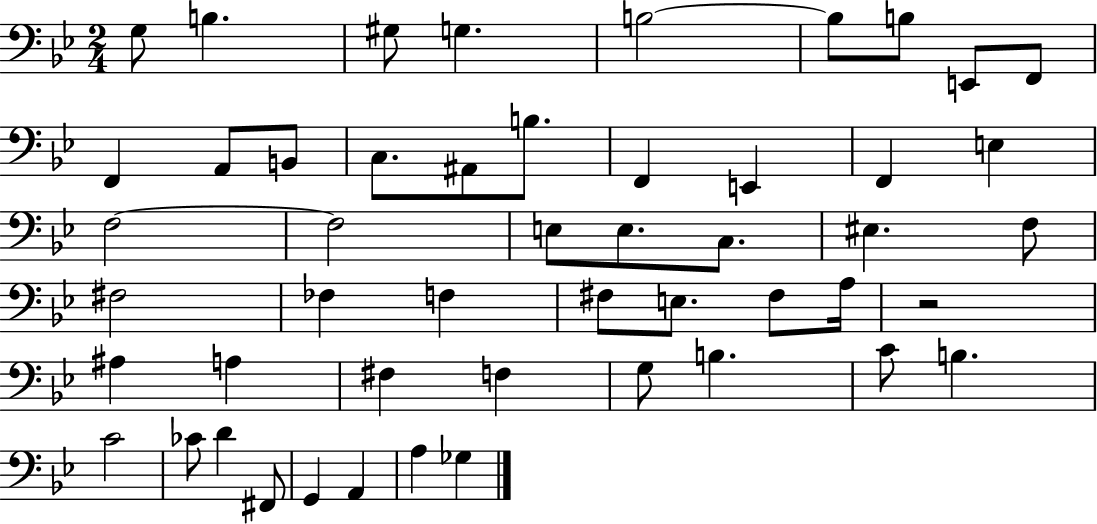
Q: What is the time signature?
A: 2/4